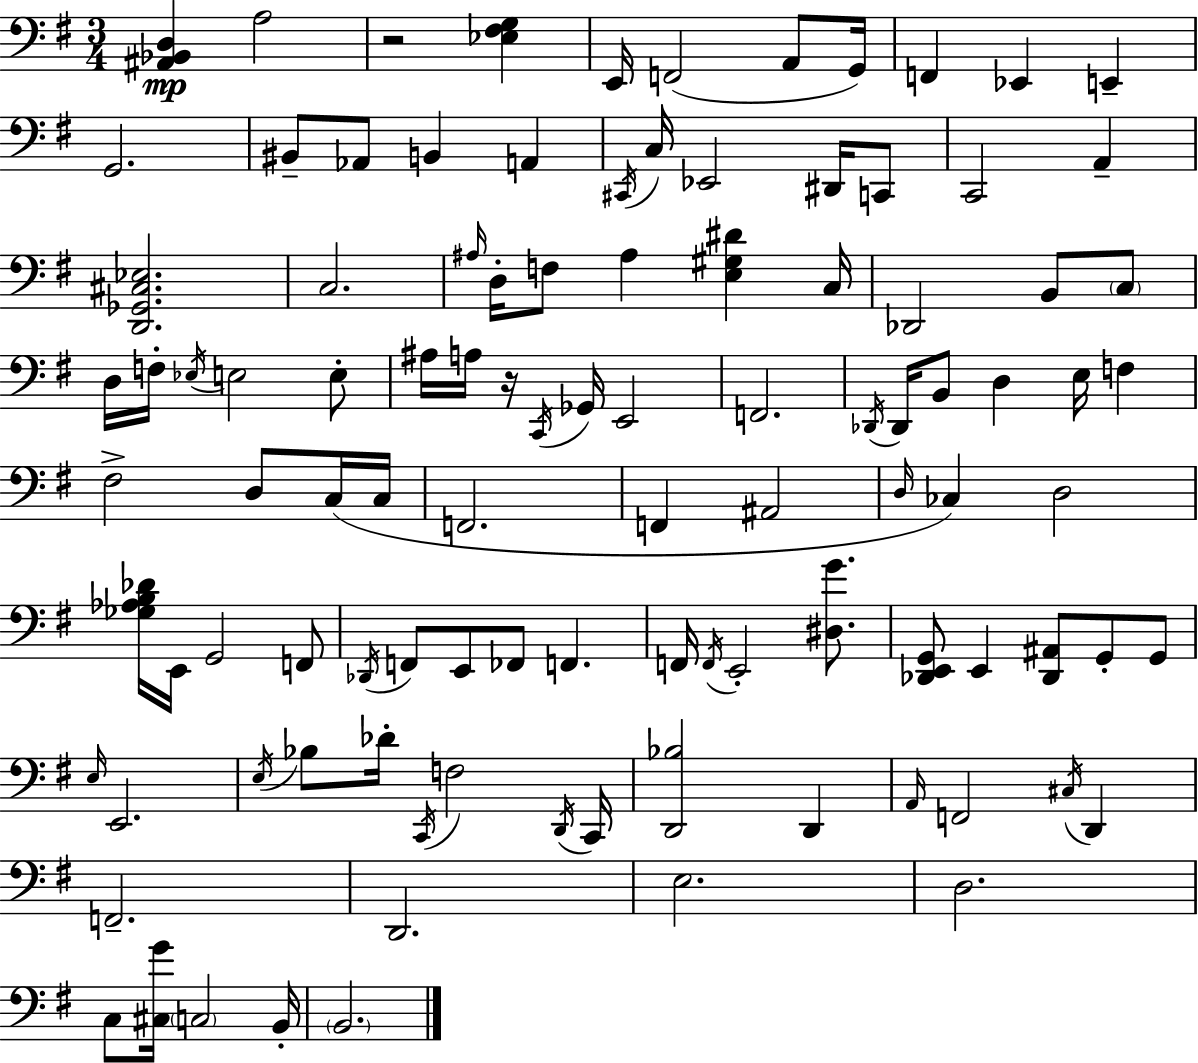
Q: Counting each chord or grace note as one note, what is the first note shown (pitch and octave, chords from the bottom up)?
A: [A#2,Bb2,D3]